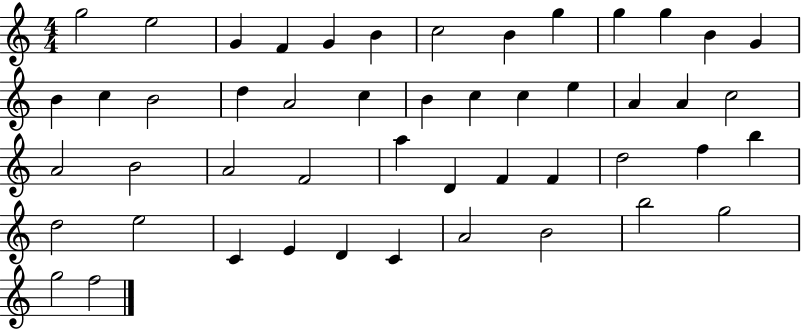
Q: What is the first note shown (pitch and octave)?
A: G5